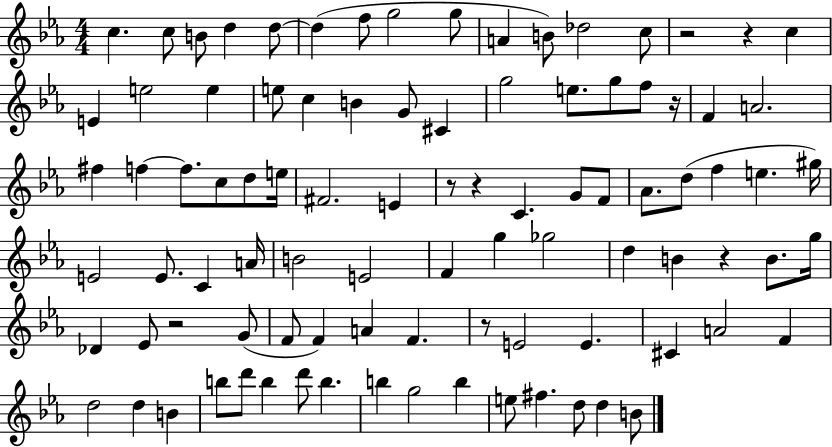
{
  \clef treble
  \numericTimeSignature
  \time 4/4
  \key ees \major
  c''4. c''8 b'8 d''4 d''8~ | d''4( f''8 g''2 g''8 | a'4 b'8) des''2 c''8 | r2 r4 c''4 | \break e'4 e''2 e''4 | e''8 c''4 b'4 g'8 cis'4 | g''2 e''8. g''8 f''8 r16 | f'4 a'2. | \break fis''4 f''4~ f''8. c''8 d''8 e''16 | fis'2. e'4 | r8 r4 c'4. g'8 f'8 | aes'8. d''8( f''4 e''4. gis''16) | \break e'2 e'8. c'4 a'16 | b'2 e'2 | f'4 g''4 ges''2 | d''4 b'4 r4 b'8. g''16 | \break des'4 ees'8 r2 g'8( | f'8 f'4) a'4 f'4. | r8 e'2 e'4. | cis'4 a'2 f'4 | \break d''2 d''4 b'4 | b''8 d'''8 b''4 d'''8 b''4. | b''4 g''2 b''4 | e''8 fis''4. d''8 d''4 b'8 | \break \bar "|."
}